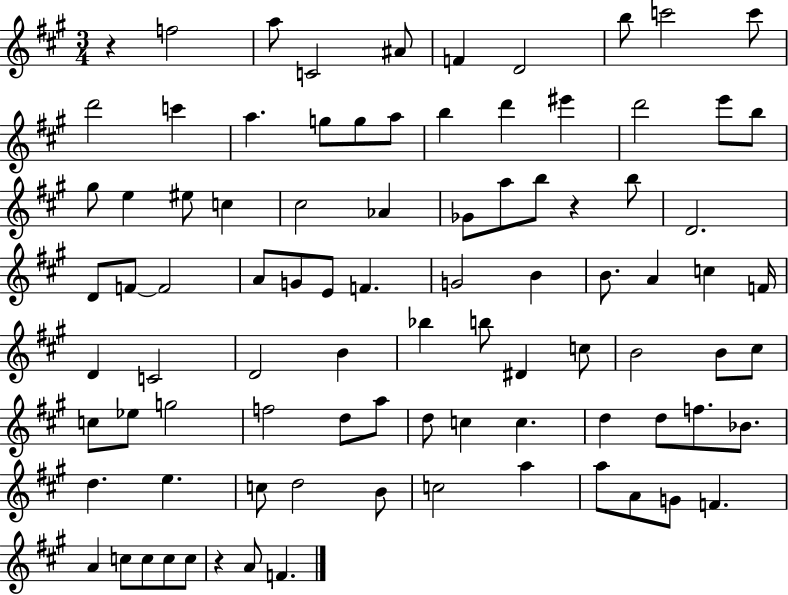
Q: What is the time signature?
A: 3/4